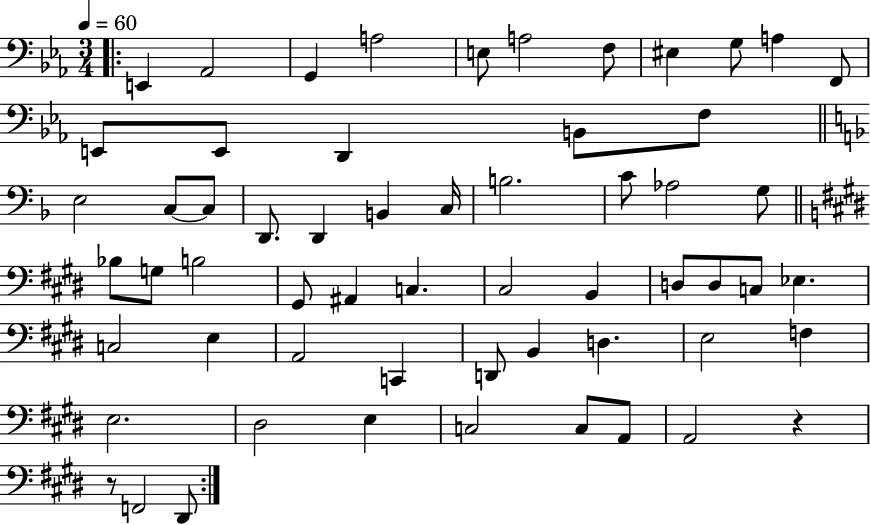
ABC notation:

X:1
T:
M:3/4
L:1/8
Q:1/4=60
K:Eb clef=bass
|: =E,,2 A,,4 | G,,2 =A,4 | =E, =A,4 F, | ^E,2 G, =A,2 F,, |
=E,, =E,, D,,2 =B,, F, ||
K:F clef=bass
E,4 C,- C, | D,,3/2 D,,2 =B,,2 C,/2 | =B,6 | C _A,4 G, ||
K:E clef=bass
_B, =G, =B,4 | G,, ^A,,2 =C,3 | C,4 B,,2 | =D, =D, =C, _E,3 |
=C,4 E,2 | A,,4 =C,,2 | =D,, B,,2 =D,3 | E,4 =F,2 |
E,6 | D,4 E,2 | =C,4 =C, A,, | A,,4 z2 |
z =F,,4 D,, :|